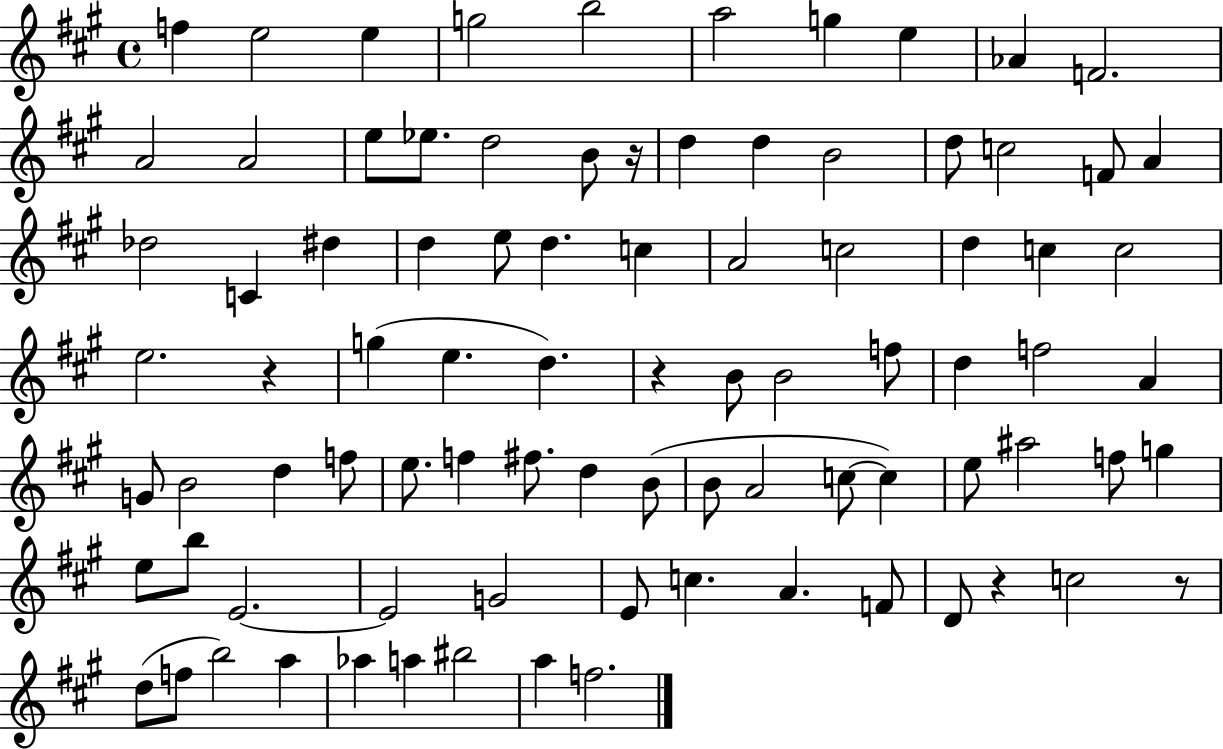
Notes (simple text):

F5/q E5/h E5/q G5/h B5/h A5/h G5/q E5/q Ab4/q F4/h. A4/h A4/h E5/e Eb5/e. D5/h B4/e R/s D5/q D5/q B4/h D5/e C5/h F4/e A4/q Db5/h C4/q D#5/q D5/q E5/e D5/q. C5/q A4/h C5/h D5/q C5/q C5/h E5/h. R/q G5/q E5/q. D5/q. R/q B4/e B4/h F5/e D5/q F5/h A4/q G4/e B4/h D5/q F5/e E5/e. F5/q F#5/e. D5/q B4/e B4/e A4/h C5/e C5/q E5/e A#5/h F5/e G5/q E5/e B5/e E4/h. E4/h G4/h E4/e C5/q. A4/q. F4/e D4/e R/q C5/h R/e D5/e F5/e B5/h A5/q Ab5/q A5/q B#5/h A5/q F5/h.